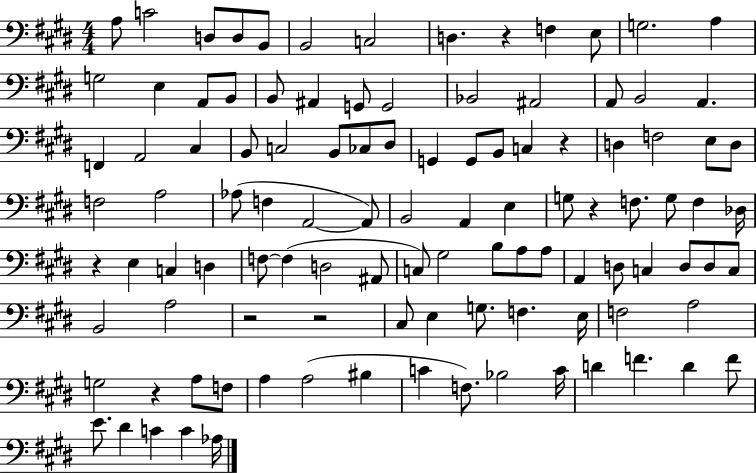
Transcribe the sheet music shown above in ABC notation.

X:1
T:
M:4/4
L:1/8
K:E clef=bass
A, =C4 =D, =D, B,, | B,,4 =C,4 | =D,3 z2 =F,2 E, | =G,6 A,2 |
=G,4 E,2 A,, B,, | B,, ^A,,2 =G,, =G,,4 | _B,,4 ^A,,4 | A,, B,,4 A,,3 |
=F,,2 A,,4 C,2 | B,, =C,4 B,, _C, D, | =G,,2 =G,, B,, =C,2 z2 | =D,2 =F,4 E, =D, |
=F,4 A,4 | (_A, =F,2 =A,,4- =A,,) | B,,4 A,,2 E,2 | =G, z2 =F,3/2 =G, =F,2 _D,/2 |
z2 E,2 =C,2 =D,2 | =F,- (=F,2 =D,4 ^A,, | =C,) G,4 B, A, A, | A,,2 =D, =C,2 =D, =D, =C, |
B,,4 A,4 | z4 z4 | C, E,2 =G,3/2 =F,3 E,/2 | =F,4 A,4 |
=G,4 z2 A, =F, | A,2 (A,4 ^B,2 | =C2 =F,3/2) _B,4 =C/2 | =D2 =F3 =D2 =F |
E3/2 D2 =C2 =C2 _A,/2 |]